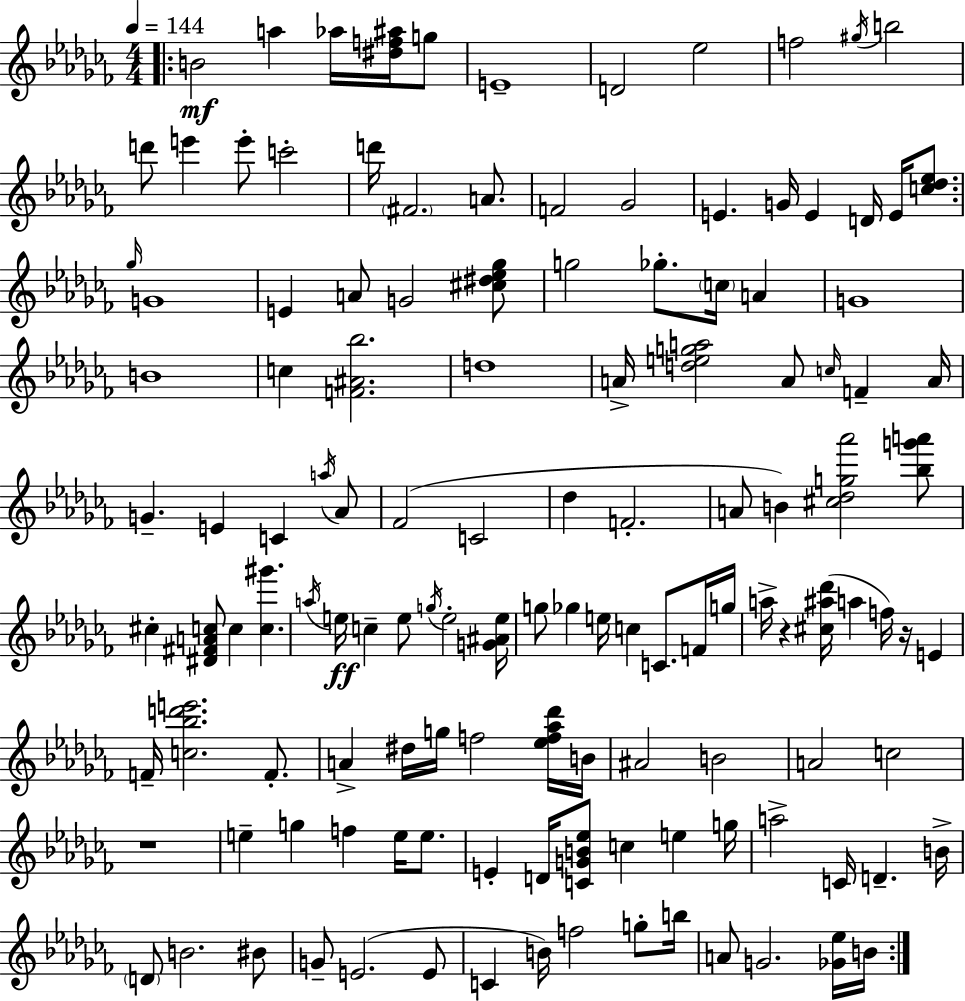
B4/h A5/q Ab5/s [D#5,F5,A#5]/s G5/e E4/w D4/h Eb5/h F5/h {G#5/s} B5/h D6/e E6/q E6/e C6/h D6/s F#4/h. A4/e. F4/h Gb4/h E4/q. G4/s E4/q D4/s E4/s [C5,Db5,Eb5]/e. {Gb5/s} G4/w E4/q A4/e G4/h [C#5,D#5,Eb5,Gb5]/e G5/h Gb5/e. C5/s A4/q G4/w B4/w C5/q [F4,A#4,Bb5]/h. D5/w A4/s [D5,E5,G5,A5]/h A4/e {C5/s} F4/q A4/s G4/q. E4/q C4/q {A5/s} Ab4/e Fb4/h C4/h Db5/q F4/h. A4/e B4/q [C#5,Db5,G5,Ab6]/h [Bb5,G6,A6]/e C#5/q [D#4,F#4,A4,C5]/e C5/q [C5,G#6]/q. {A5/s} E5/s C5/q E5/e {G5/s} E5/h [G4,A#4,E5]/s G5/e Gb5/q E5/s C5/q C4/e. F4/s G5/s A5/s R/q [C#5,A#5,Db6]/s A5/q F5/s R/s E4/q F4/s [C5,Bb5,D6,E6]/h. F4/e. A4/q D#5/s G5/s F5/h [Eb5,F5,Ab5,Db6]/s B4/s A#4/h B4/h A4/h C5/h R/w E5/q G5/q F5/q E5/s E5/e. E4/q D4/s [C4,G4,B4,Eb5]/e C5/q E5/q G5/s A5/h C4/s D4/q. B4/s D4/e B4/h. B#4/e G4/e E4/h. E4/e C4/q B4/s F5/h G5/e B5/s A4/e G4/h. [Gb4,Eb5]/s B4/s